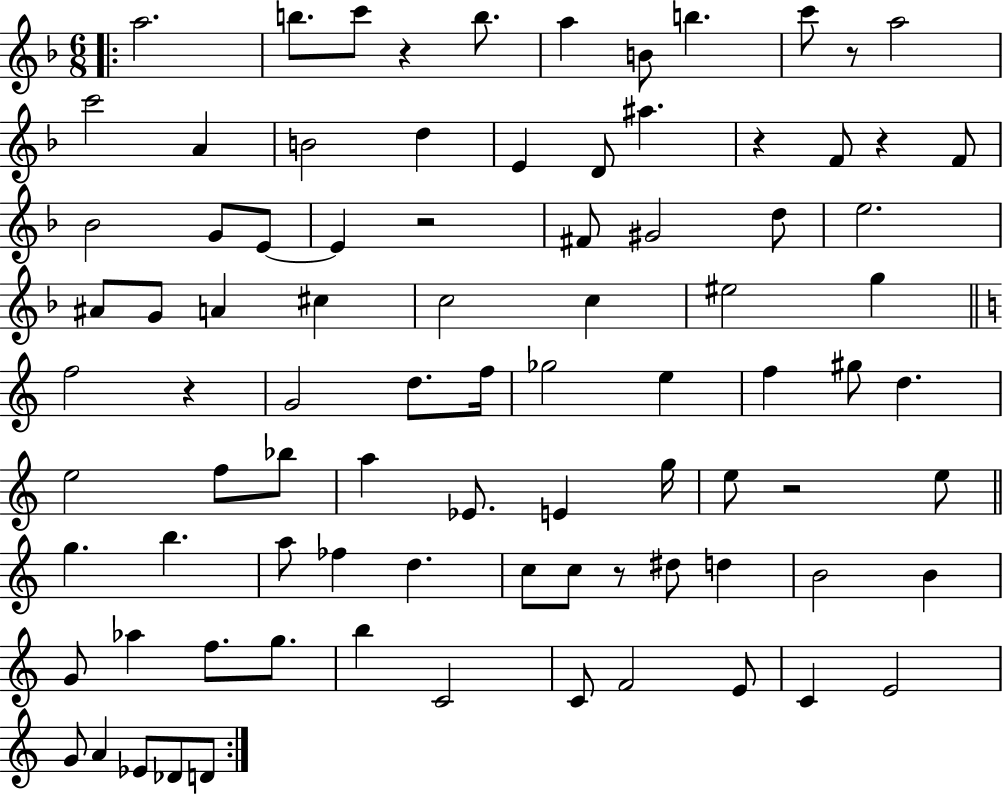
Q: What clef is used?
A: treble